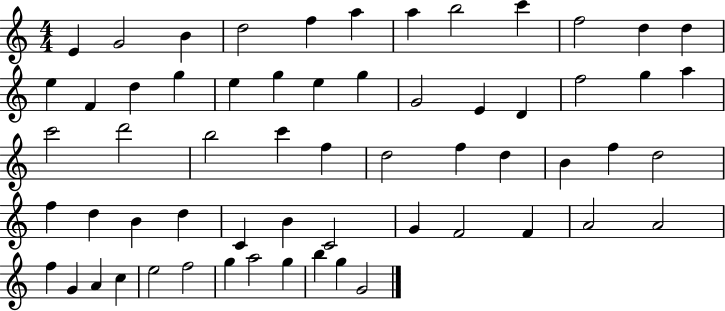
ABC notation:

X:1
T:
M:4/4
L:1/8
K:C
E2 G4 B2 | d4 f2 a2 | a2 b4 c'2 | f4 d2 d2 |
e2 F2 d2 g2 | e2 g2 e2 g2 | G4 E2 D2 | f4 g2 a2 |
c'4 d'4 | b4 c'2 f2 | d4 f2 d2 | B2 f2 d4 |
f2 d2 B2 d2 | C2 B2 C4 | G2 F4 F2 | A4 A4 |
f2 G2 A2 c2 | e4 f4 | g2 a4 g2 | b2 g2 G4 |]